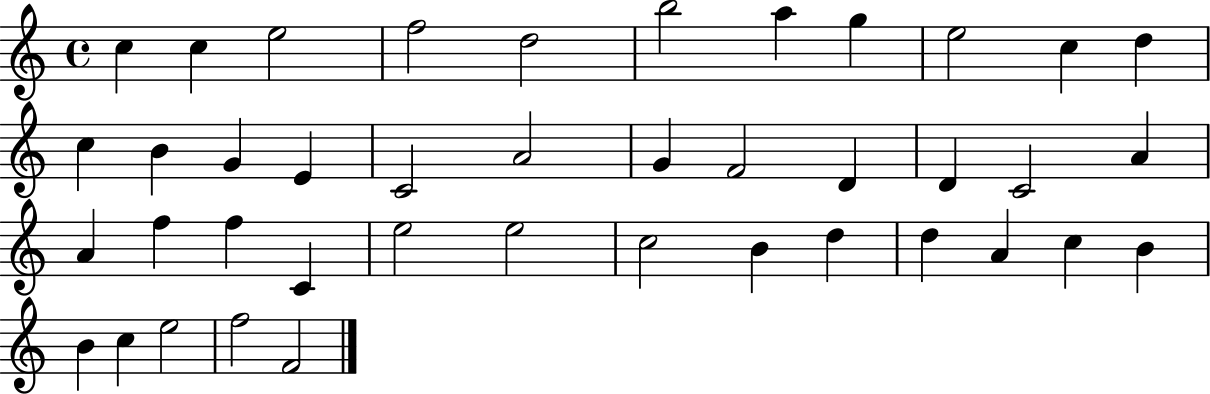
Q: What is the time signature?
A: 4/4